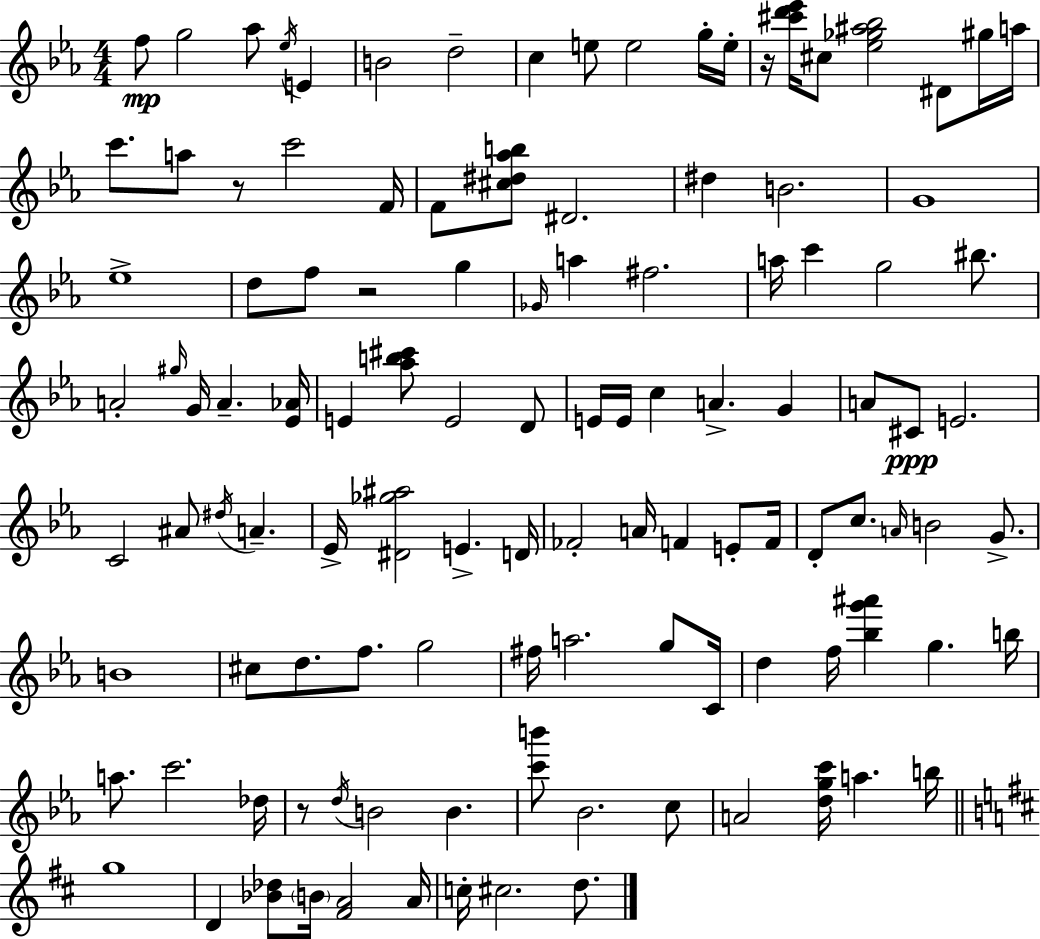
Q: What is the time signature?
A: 4/4